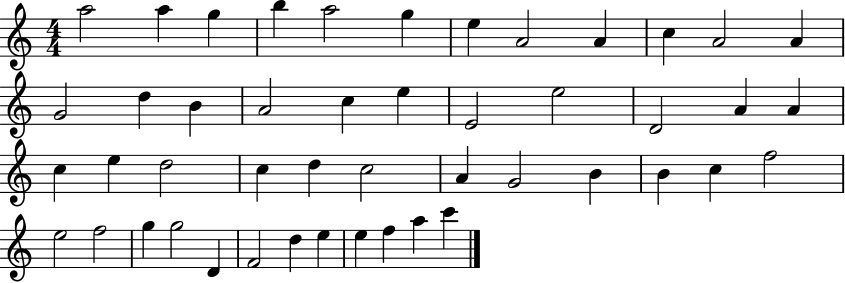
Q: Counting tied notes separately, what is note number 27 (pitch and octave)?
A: C5